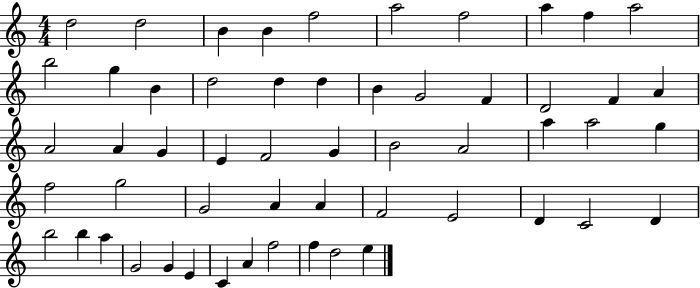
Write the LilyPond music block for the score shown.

{
  \clef treble
  \numericTimeSignature
  \time 4/4
  \key c \major
  d''2 d''2 | b'4 b'4 f''2 | a''2 f''2 | a''4 f''4 a''2 | \break b''2 g''4 b'4 | d''2 d''4 d''4 | b'4 g'2 f'4 | d'2 f'4 a'4 | \break a'2 a'4 g'4 | e'4 f'2 g'4 | b'2 a'2 | a''4 a''2 g''4 | \break f''2 g''2 | g'2 a'4 a'4 | f'2 e'2 | d'4 c'2 d'4 | \break b''2 b''4 a''4 | g'2 g'4 e'4 | c'4 a'4 f''2 | f''4 d''2 e''4 | \break \bar "|."
}